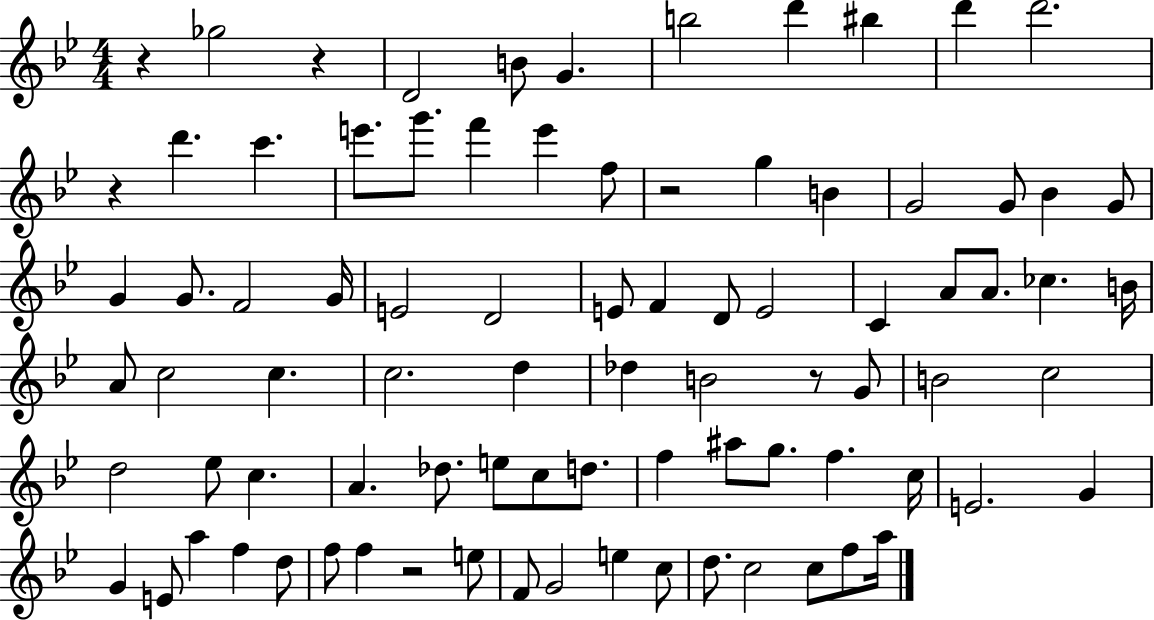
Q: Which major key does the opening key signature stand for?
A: Bb major